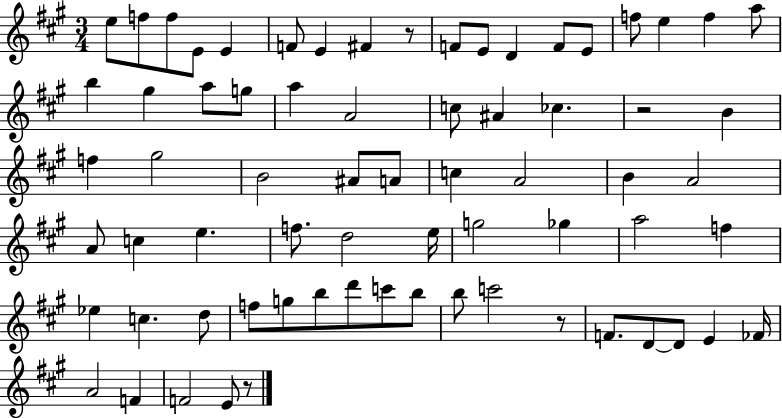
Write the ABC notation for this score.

X:1
T:
M:3/4
L:1/8
K:A
e =f =f E E2 | =F E2 ^F2 z | =F E D2 =F E | =f e2 =f2 a |
b2 g2 a =g | a2 A4 | =c ^A2 _c3 | z4 B2 |
=f2 g4 | B4 ^A =A | =c2 A4 | B2 A4 |
A =c2 e3 | =f3/2 d4 e/2 | =g4 _g2 | a4 =f2 |
_e2 =c3 d | =f =g b d' =c' b | b =c'4 z | =F3/2 D- D E2 _F/2 |
A4 =F2 | =F4 E z |]